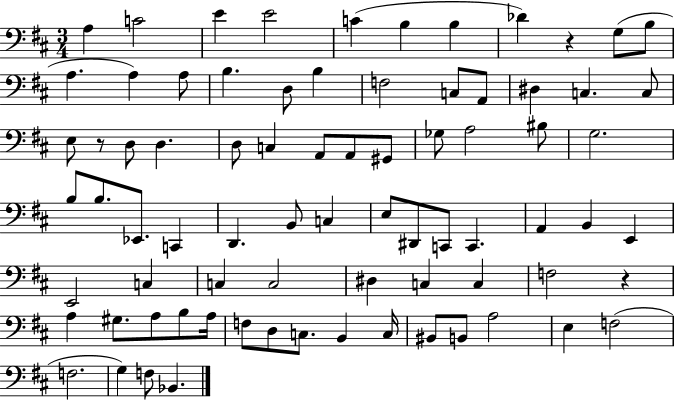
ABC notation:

X:1
T:
M:3/4
L:1/8
K:D clef=bass
A,2 =C4 | E2 E4 | (=C2 B,2 B,2 | _D2) z2 (G, B, |
A,3 A,2) A, | B,3 D, B,2 | =F,4 =C, A,, | ^D,2 =C,3 =C, |
E, z D, D,3 | D, =C,2 A,, A,, ^G,, | _G, A,4 ^B, | G,6 |
B, B,3/2 _E,,3/2 =C,,2 | D,,3 B,, =C,2 | E, ^D,, =C,, =C,,3 | A,,2 B,,2 E,,2 |
E,,4 =C,2 | =C,2 =C,4 | ^D,2 =C,2 =C,2 | =F,4 z2 |
A,2 ^G,3/2 A, B, A,/2 | =F, D, =C,3/2 B,,2 =C,/2 | ^B,, =B,, A,4 | E,2 (=F,4 |
=F,6 | G,2) =F, _B,,3 |]